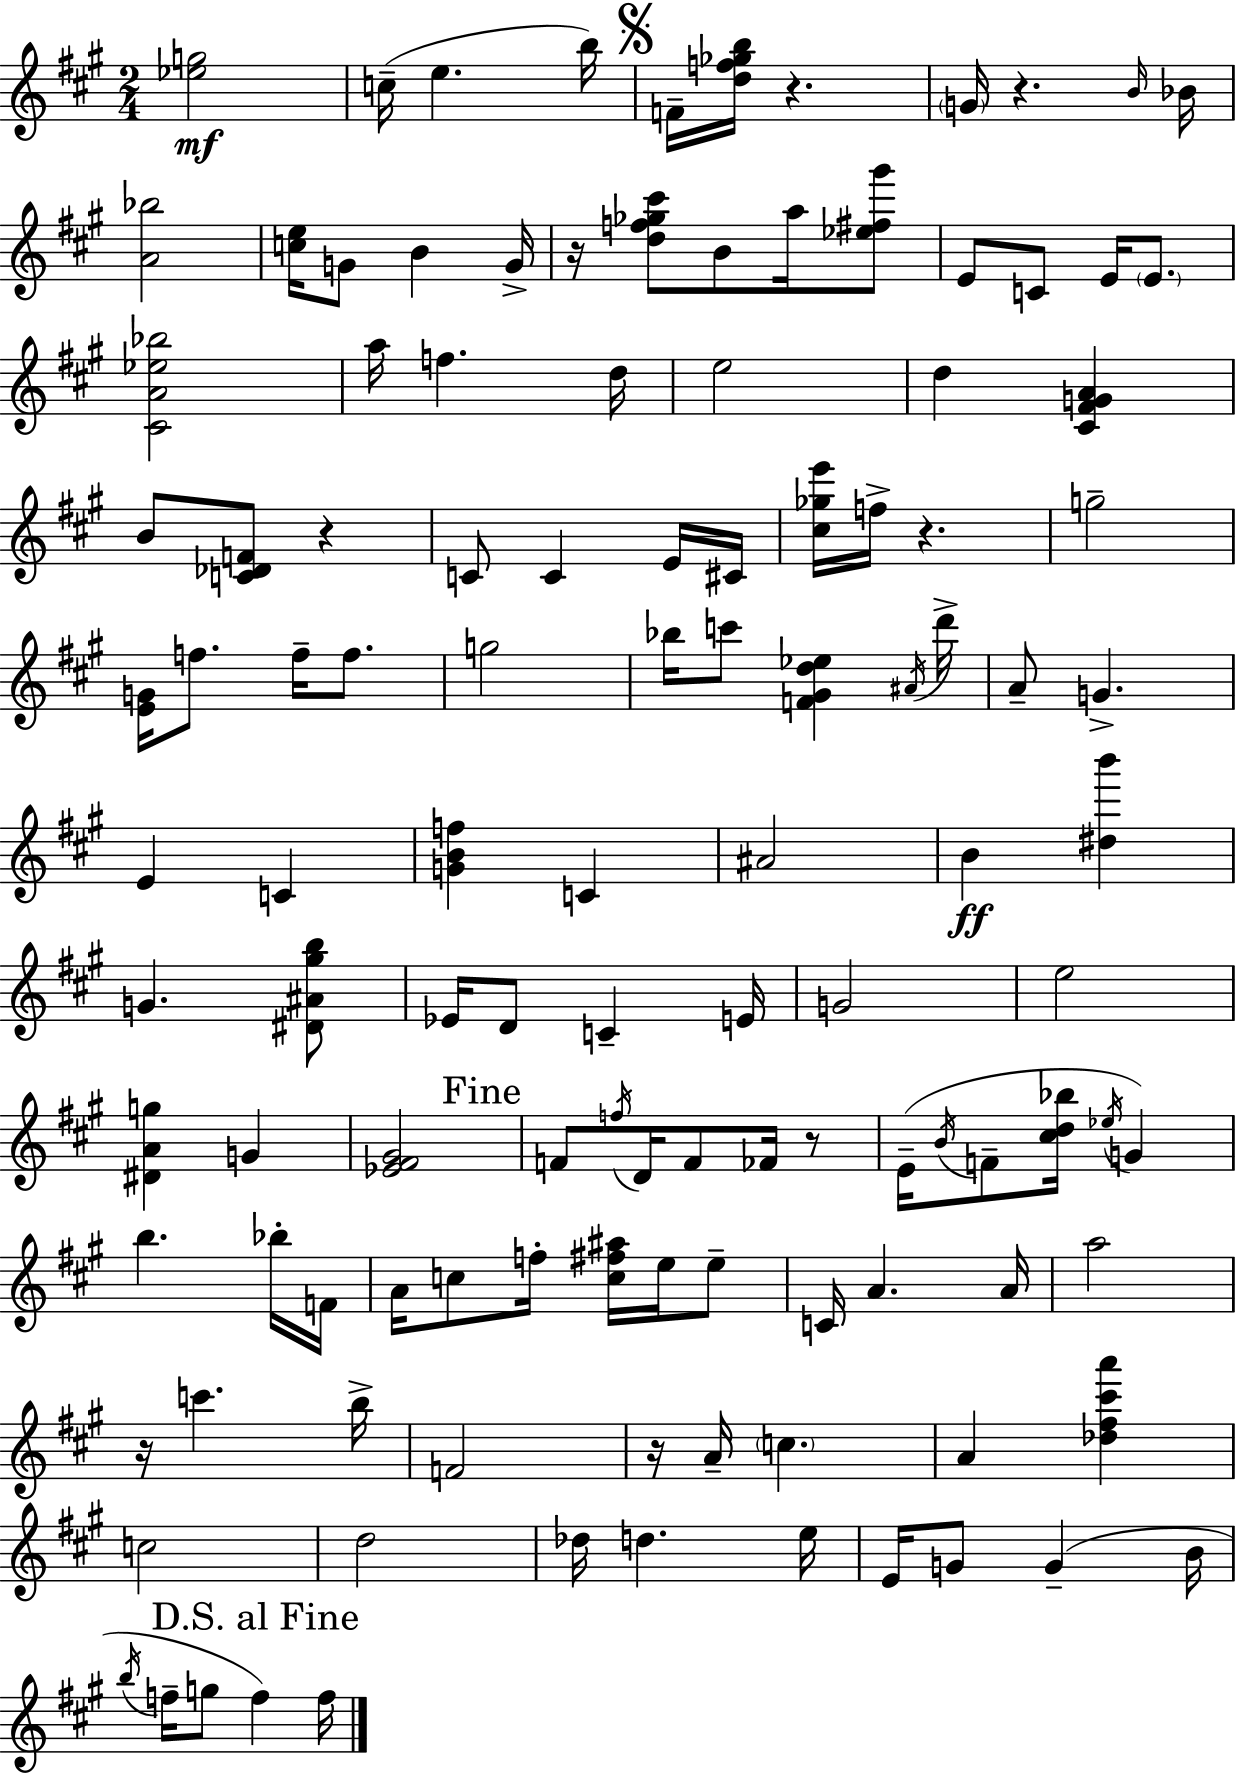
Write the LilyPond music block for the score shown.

{
  \clef treble
  \numericTimeSignature
  \time 2/4
  \key a \major
  <ees'' g''>2\mf | c''16--( e''4. b''16) | \mark \markup { \musicglyph "scripts.segno" } f'16-- <d'' f'' ges'' b''>16 r4. | \parenthesize g'16 r4. \grace { b'16 } bes'16 | \break <a' bes''>2 | <c'' e''>16 g'8 b'4 g'16-> | r16 <d'' f'' ges'' cis'''>8 b'8 a''16 <ees'' fis'' gis'''>8 | e'8 c'8 e'16 \parenthesize e'8. | \break <cis' a' ees'' bes''>2 | a''16 f''4. d''16 | e''2 | d''4 <cis' fis' g' a'>4 | \break b'8 <c' des' f'>8 r4 | c'8 c'4 e'16 cis'16 | <cis'' ges'' e'''>16 f''16-> r4. | g''2-- | \break <e' g'>16 f''8. f''16-- f''8. | g''2 | bes''16 c'''8 <f' gis' d'' ees''>4 \acciaccatura { ais'16 } d'''16-> | a'8-- g'4.-> | \break e'4 c'4 | <g' b' f''>4 c'4 | ais'2 | b'4\ff <dis'' b'''>4 | \break g'4. <dis' ais' gis'' b''>8 | ees'16 d'8 c'4-- e'16 | g'2 | e''2 | \break <dis' a' g''>4 g'4 | <ees' fis' gis'>2 | \once \override Score.RehearsalMark.break-visibility = #begin-of-line-invisible \once \override Score.RehearsalMark.self-alignment-X = #RIGHT \mark "Fine" f'8 \acciaccatura { f''16 } d'16 f'8 fes'16 r8 | e'16--( \acciaccatura { b'16 } f'8-- <cis'' d'' bes''>16 \acciaccatura { ees''16 }) g'4 | \break b''4. bes''16-. f'16 | a'16 c''8 f''16-. <c'' fis'' ais''>16 e''16 e''8-- | c'16 a'4. a'16 | a''2 | \break r16 c'''4. b''16-> | f'2 | r16 a'16-- \parenthesize c''4. | a'4 <des'' fis'' cis''' a'''>4 | \break c''2 | d''2 | des''16 d''4. e''16 | e'16 g'8 g'4--( b'16 | \break \acciaccatura { b''16 } f''16-- g''8 f''4) f''16 | \once \override Score.RehearsalMark.break-visibility = #begin-of-line-invisible \once \override Score.RehearsalMark.self-alignment-X = #RIGHT \mark "D.S. al Fine" \bar "|."
}